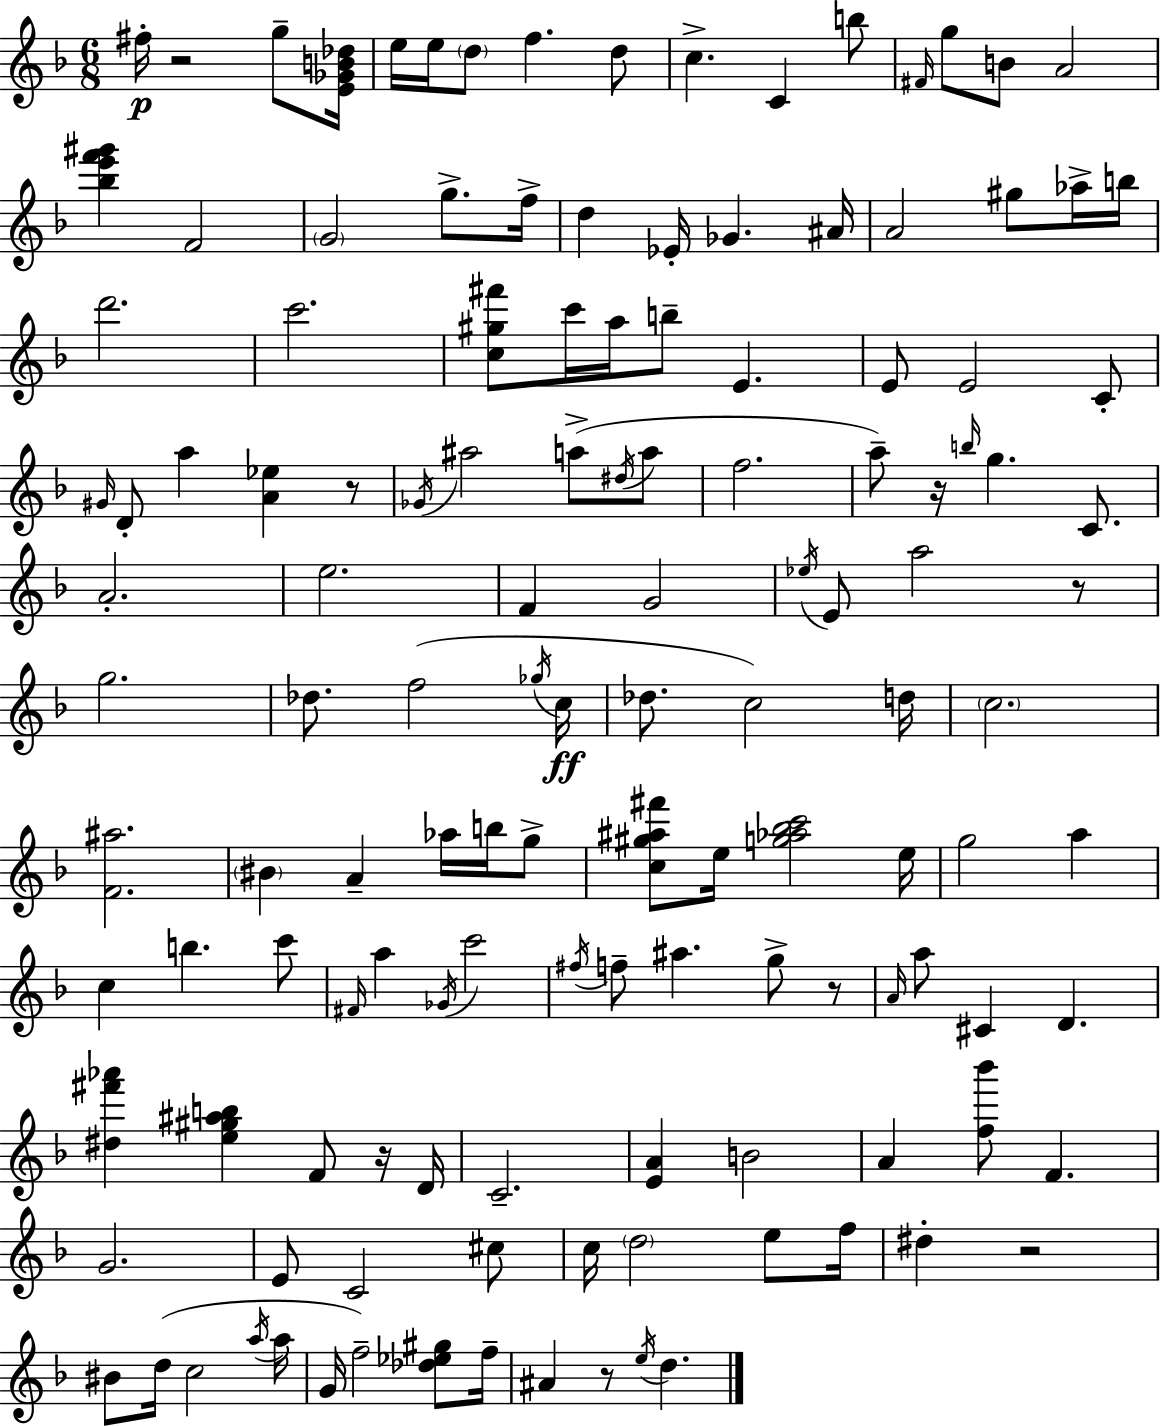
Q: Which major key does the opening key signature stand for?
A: F major